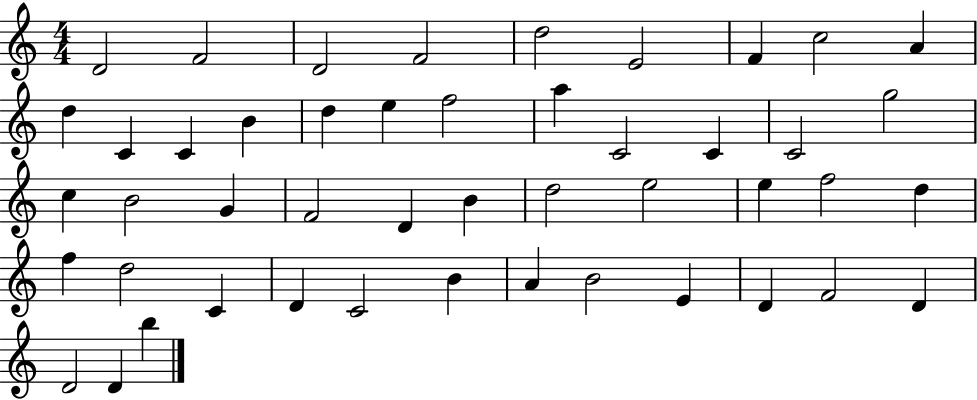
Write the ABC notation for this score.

X:1
T:
M:4/4
L:1/8
K:C
D4 F4 | D4 F4 | d4 E4 | F2 c4 A2 |
d2 C2 C2 B2 | d2 e2 f4 | a2 C4 C2 | C4 g4 |
c2 B4 G2 | F4 D2 B2 | d4 e4 | e2 f4 d2 |
f2 d4 C2 | D2 C4 B2 | A2 B4 E2 | D2 F4 D2 |
D4 D2 b2 |]